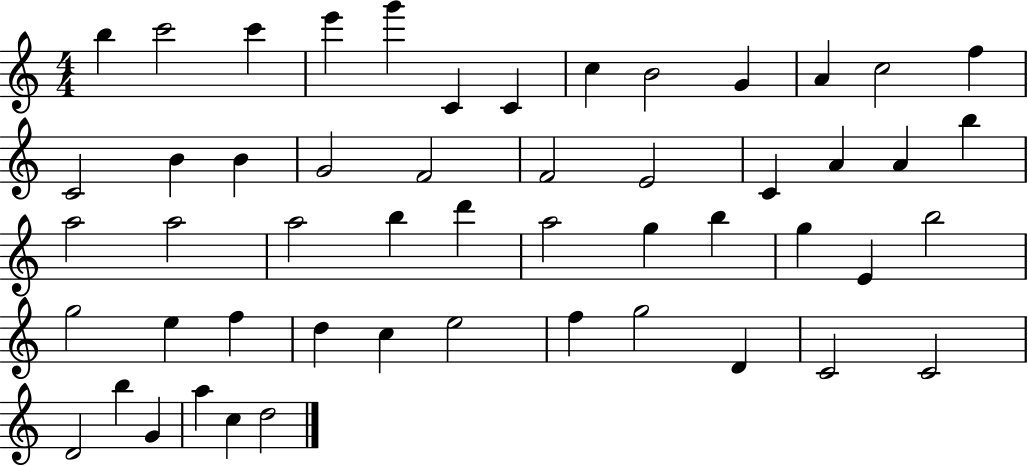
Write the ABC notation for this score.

X:1
T:
M:4/4
L:1/8
K:C
b2 c'4 c'2 | e'2 g'2 C2 C2 | c2 B4 G2 | A2 c4 f2 |
C4 B2 B2 | G4 F4 | F4 E4 | C2 A2 A2 b2 |
a4 a4 | a4 b2 d'2 | a4 g2 b2 | g2 E2 b4 |
g4 e2 f2 | d2 c2 e4 | f2 g4 D2 | C4 C4 |
D4 b2 G2 | a2 c2 d4 |]